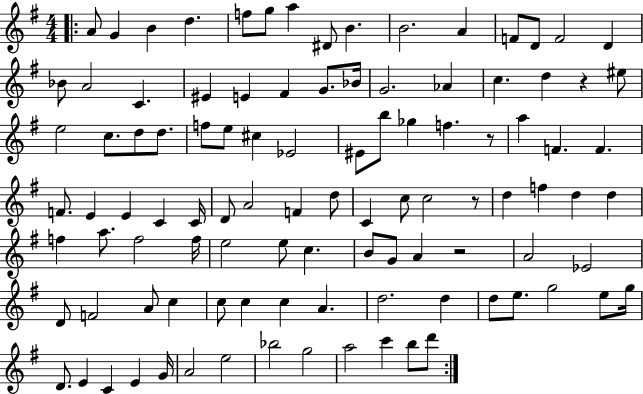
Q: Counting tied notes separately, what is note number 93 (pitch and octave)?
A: E5